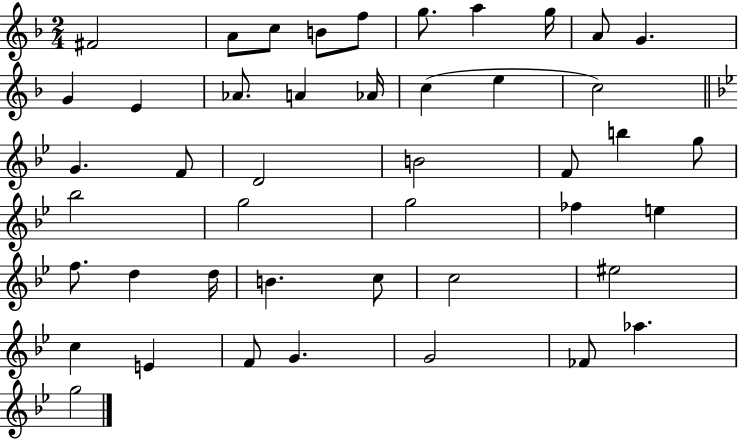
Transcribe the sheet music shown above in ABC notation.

X:1
T:
M:2/4
L:1/8
K:F
^F4 | A c =B f | g3/2 a2 g/2 | A G3 |
G2 E2 | _A3/2 =A2 _A/2 | (c2 e2 | c4) ||
K:Gm
G3 F | D4 | =B4 | F =b2 g |
b4 | g4 | g4 | _f2 =e2 |
f3/2 d2 d/2 | =B3 c | c4 | ^e4 |
c2 =E2 | F G3 | G4 | _F _a3 |
g4 |]